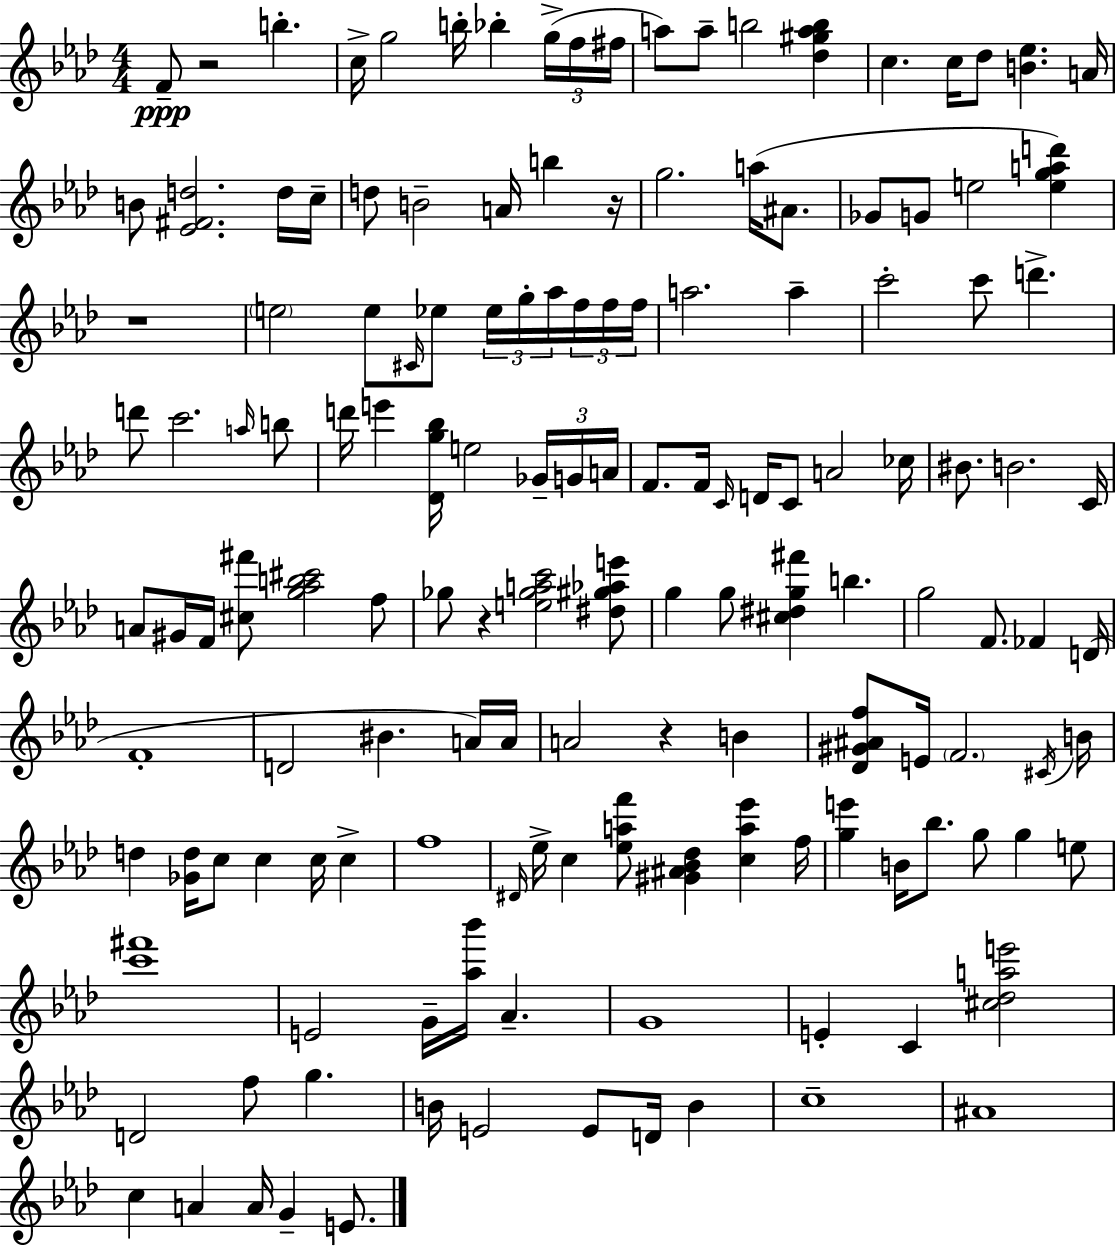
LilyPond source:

{
  \clef treble
  \numericTimeSignature
  \time 4/4
  \key aes \major
  f'8--\ppp r2 b''4.-. | c''16-> g''2 b''16-. bes''4-. \tuplet 3/2 { g''16->( f''16 fis''16 } | a''8) a''8-- b''2 <des'' gis'' a'' b''>4 | c''4. c''16 des''8 <b' ees''>4. a'16 | \break b'8 <ees' fis' d''>2. d''16 c''16-- | d''8 b'2-- a'16 b''4 r16 | g''2. a''16( ais'8. | ges'8 g'8 e''2 <e'' g'' a'' d'''>4) | \break r1 | \parenthesize e''2 e''8 \grace { cis'16 } ees''8 \tuplet 3/2 { ees''16 g''16-. aes''16 } \tuplet 3/2 { f''16 f''16 f''16 } | a''2. a''4-- | c'''2-. c'''8 d'''4.-> | \break d'''8 c'''2. \grace { a''16 } b''8 | d'''16 e'''4 <des' g'' bes''>16 e''2 \tuplet 3/2 { ges'16-- g'16 a'16 } | f'8. f'16 \grace { c'16 } d'16 c'8 a'2 ces''16 | bis'8. b'2. c'16 | \break a'8 gis'16 f'16 <cis'' fis'''>8 <g'' aes'' b'' cis'''>2 f''8 | ges''8 r4 <e'' ges'' a'' c'''>2 <dis'' gis'' aes'' e'''>8 | g''4 g''8 <cis'' dis'' g'' fis'''>4 b''4. | g''2 f'8. fes'4 d'16( | \break f'1-. | d'2 bis'4. a'16) a'16 | a'2 r4 b'4 | <des' gis' ais' f''>8 e'16 \parenthesize f'2. \acciaccatura { cis'16 } b'16 | \break d''4 <ges' d''>16 c''8 c''4 c''16 c''4-> | f''1 | \grace { dis'16 } ees''16-> c''4 <ees'' a'' f'''>8 <gis' ais' bes' des''>4 <c'' a'' ees'''>4 f''16 | <g'' e'''>4 b'16 bes''8. g''8 g''4 e''8 | \break <c''' fis'''>1 | e'2 g'16-- <aes'' bes'''>16 aes'4.-- | g'1 | e'4-. c'4 <cis'' des'' a'' e'''>2 | \break d'2 f''8 g''4. | b'16 e'2 e'8 d'16 b'4 | c''1-- | ais'1 | \break c''4 a'4 a'16 g'4-- e'8. | \bar "|."
}